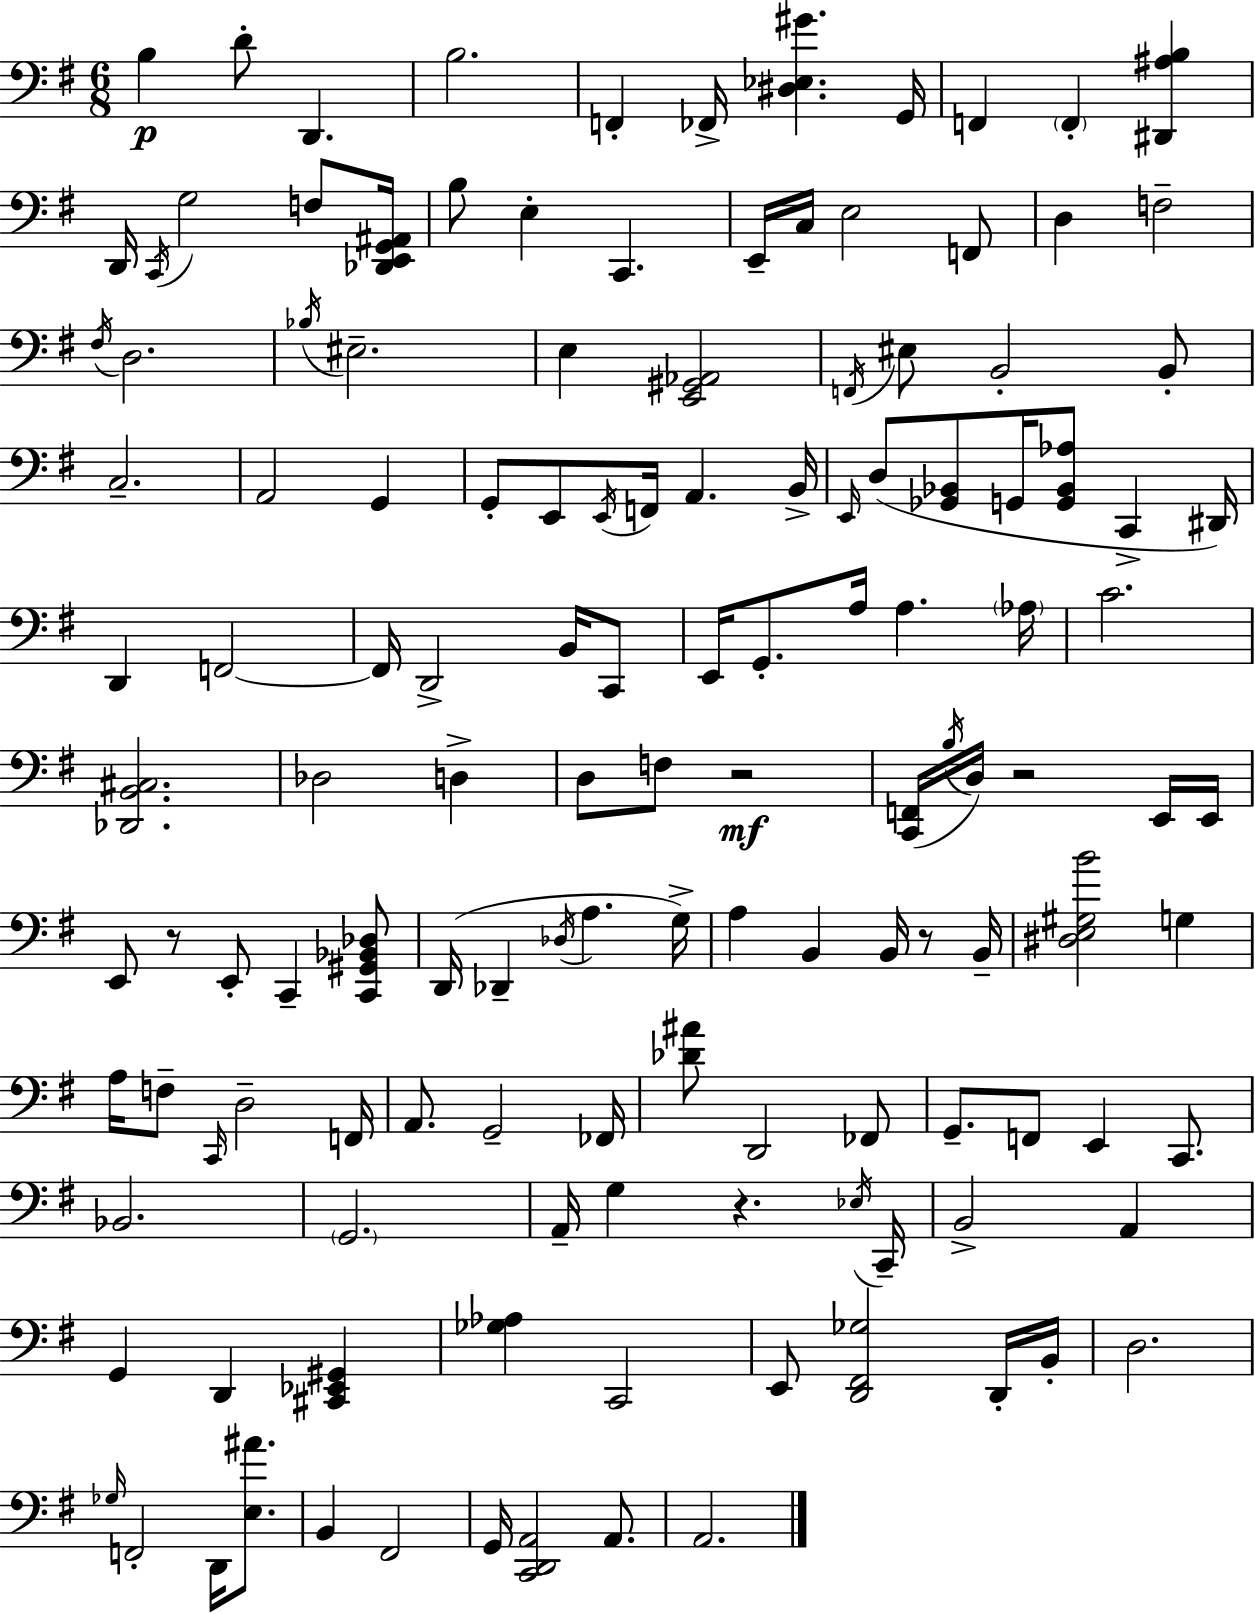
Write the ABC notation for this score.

X:1
T:
M:6/8
L:1/8
K:G clef=bass
!p!B,2 .D D,,3 | B,6 | .=F,,2 !accent!_F,,/2 [^D,_E,^G]3 =G,,/2 | =F,,2 .=F,,2 [^D,,^A,B,]2 |
D,,/2 {/C,,/2} G,4 =F, [_D,,E,,G,,^A,,]/2 | B, .E,2 C,,3 | !tenuto!E,,/2 C,/2 E,4 =F,, | D,2 !tenuto!=F,4 |
{/F,/2} D,6 | {/_B,/2} !tenuto!^E,6 | E,2 [E,,^G,,_A,,]4 | {/=F,,/2} ^E, .B,,4 .B,, |
!tenuto!C,6 | A,,4 G,,2 | .G,, E,, {/E,,/2} =F,,/2 A,,3 !accent!B,,/2 | {E,,/2} (D, [_G,,_B,,] =G,,/2 [=G,,_B,,_A,] !accent!C,,2 ^D,,/2) |
D,,2 =F,,4- | =F,,/2 !accent!D,,4 B,,/2 C,, | E,,/2 .G,,3/2 A,/2 A,3 _A,/2 | C6 |
[_D,,B,,^C,]6 | _D,4 !accent!=D,2 | D, =F, !mf!z4 | ([C,,=F,,]/2 {/B,/2} D,/2) z4 E,,/2 E,,/2 |
E,, z .E,, !tenuto!C,,2 [C,,^G,,_B,,_D,] | (D,,/2 !tenuto!_D,,2 {/_D,/2} A,3 !accent!G,/2) | A,2 B,,2 B,,/2 z !tenuto!B,,/2 | [^D,E,^G,B]4 =G,2 |
A,/2 !tenuto!=F, {C,,/2} !tenuto!D,4 =F,,/2 | A,,3/2 !tenuto!G,,4 _F,,/2 | [_D^A] =D,,4 _F,, | !tenuto!G,,3/2 =F,, E,,2 C,,3/2 |
_B,,6 | G,,6 | !tenuto!A,,/2 G,2 z3 {/_E,/2} !tenuto!C,,/2 | !accent!B,,4 A,,2 |
G,,2 D,,2 [^C,,_E,,^G,,]2 | [_G,_A,]2 C,,4 | E,, [D,,F,,_G,]4 .D,,/2 .B,,/2 | D,6 |
{_G,/2} .=F,,4 D,,/2 [E,^A]3/2 | B,,2 F,,4 | G,,/2 [C,,D,,A,,]4 A,,3/2 | A,,6 |]